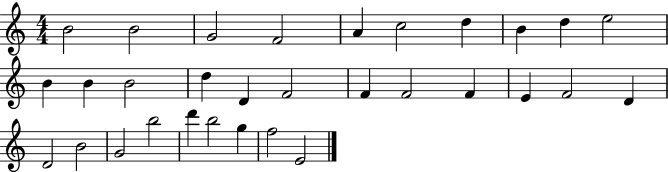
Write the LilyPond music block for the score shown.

{
  \clef treble
  \numericTimeSignature
  \time 4/4
  \key c \major
  b'2 b'2 | g'2 f'2 | a'4 c''2 d''4 | b'4 d''4 e''2 | \break b'4 b'4 b'2 | d''4 d'4 f'2 | f'4 f'2 f'4 | e'4 f'2 d'4 | \break d'2 b'2 | g'2 b''2 | d'''4 b''2 g''4 | f''2 e'2 | \break \bar "|."
}